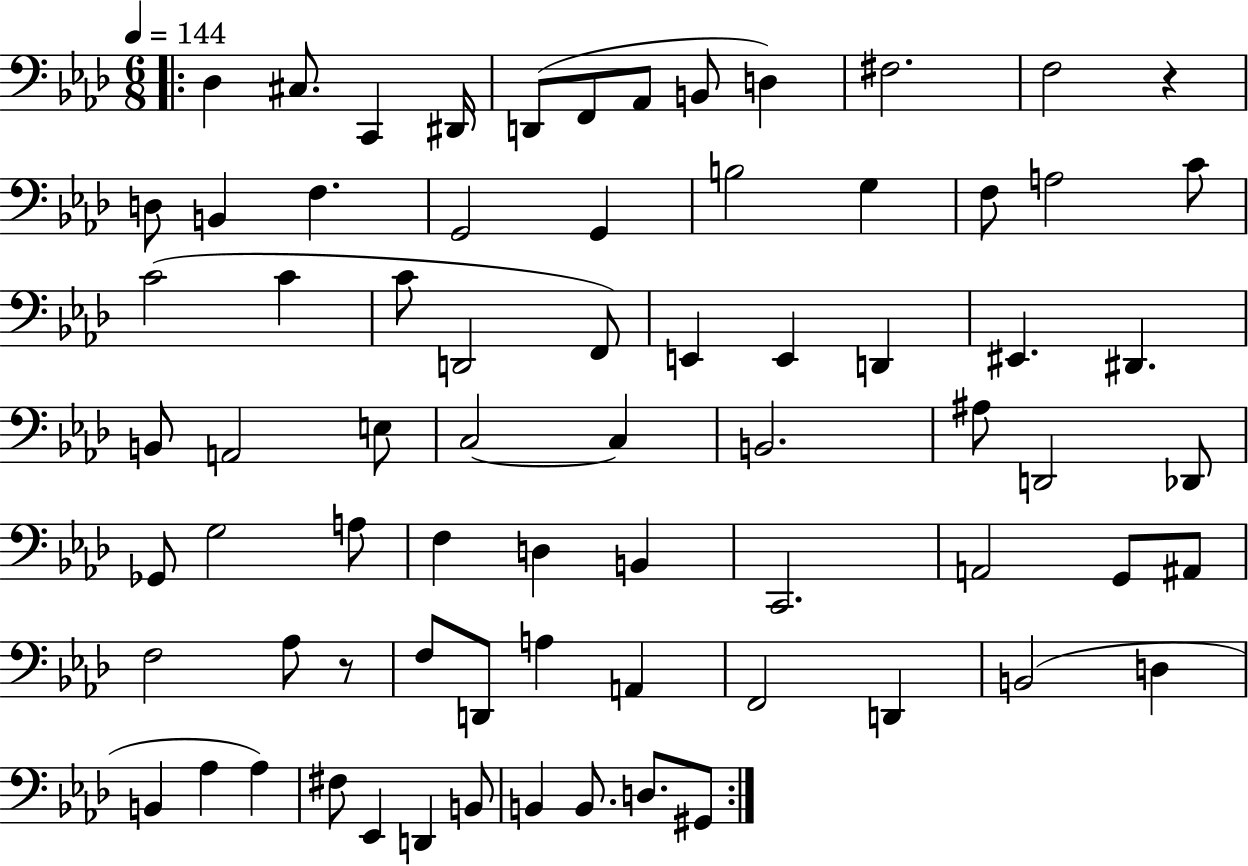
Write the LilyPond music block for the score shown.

{
  \clef bass
  \numericTimeSignature
  \time 6/8
  \key aes \major
  \tempo 4 = 144
  \repeat volta 2 { \bar ".|:" des4 cis8. c,4 dis,16 | d,8( f,8 aes,8 b,8 d4) | fis2. | f2 r4 | \break d8 b,4 f4. | g,2 g,4 | b2 g4 | f8 a2 c'8 | \break c'2( c'4 | c'8 d,2 f,8) | e,4 e,4 d,4 | eis,4. dis,4. | \break b,8 a,2 e8 | c2~ c4 | b,2. | ais8 d,2 des,8 | \break ges,8 g2 a8 | f4 d4 b,4 | c,2. | a,2 g,8 ais,8 | \break f2 aes8 r8 | f8 d,8 a4 a,4 | f,2 d,4 | b,2( d4 | \break b,4 aes4 aes4) | fis8 ees,4 d,4 b,8 | b,4 b,8. d8. gis,8 | }
}